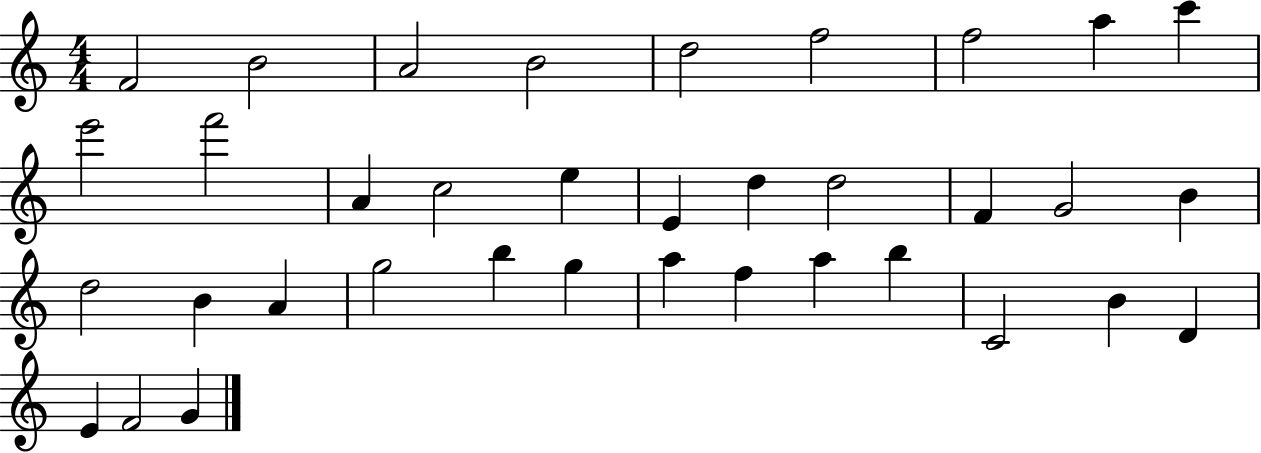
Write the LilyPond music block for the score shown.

{
  \clef treble
  \numericTimeSignature
  \time 4/4
  \key c \major
  f'2 b'2 | a'2 b'2 | d''2 f''2 | f''2 a''4 c'''4 | \break e'''2 f'''2 | a'4 c''2 e''4 | e'4 d''4 d''2 | f'4 g'2 b'4 | \break d''2 b'4 a'4 | g''2 b''4 g''4 | a''4 f''4 a''4 b''4 | c'2 b'4 d'4 | \break e'4 f'2 g'4 | \bar "|."
}